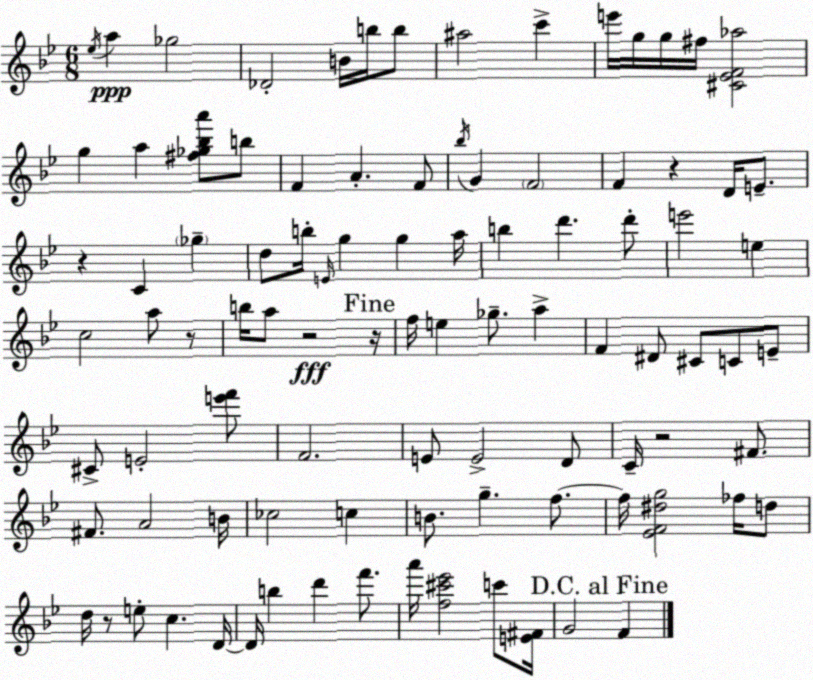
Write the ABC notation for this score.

X:1
T:
M:6/8
L:1/8
K:Gm
{/e/2} !ppp!a2 _g4 | ._D4 =B/2 =b/2 =b | ^a4 !accent!c'2 | =e'/2 g/2 g/2 ^f/2 [^C_E=F_a]4 |
g2 a2 [^f_gba'] =b | F2 .A3 F | {/b/2} G2 F4 | F2 z2 D/2 !tenuto!=E3/2 |
z2 C2 !tenuto!_g2 | d .=b/2 {=E/2} g2 g2 a/2 | =b2 d'3 .d' | =e'4 =e2 |
c4 a z | =b/2 a !fff!z4 z/2 "^Fine"| f/2 =e2 !tenuto!_g3/2 !accent!a2 | F2 ^D ^C =C !tenuto!=E |
!accent!^C .=E4 [=e'f'] | F6 | =E !accent!=E4 D | !tenuto!C/2 z4 ^F3/2 |
^F3/2 A4 =B/2 | _c4 =c2 | =B3/2 !tenuto!g3 f3/2- | f/2 [EF^dg]4 _f/2 =d |
d/2 z .=e c3 D/2- | D/2 =b2 d'2 f'3/2 | a'/2 [f^c'e']4 =c' [=E^F]/2 | G4 F2 "^D.C. al Fine"|]